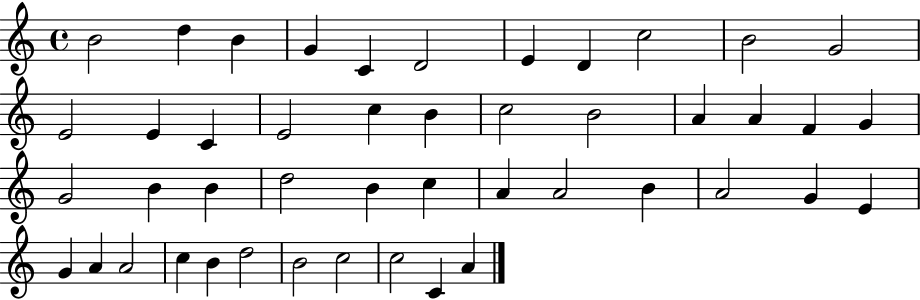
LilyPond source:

{
  \clef treble
  \time 4/4
  \defaultTimeSignature
  \key c \major
  b'2 d''4 b'4 | g'4 c'4 d'2 | e'4 d'4 c''2 | b'2 g'2 | \break e'2 e'4 c'4 | e'2 c''4 b'4 | c''2 b'2 | a'4 a'4 f'4 g'4 | \break g'2 b'4 b'4 | d''2 b'4 c''4 | a'4 a'2 b'4 | a'2 g'4 e'4 | \break g'4 a'4 a'2 | c''4 b'4 d''2 | b'2 c''2 | c''2 c'4 a'4 | \break \bar "|."
}